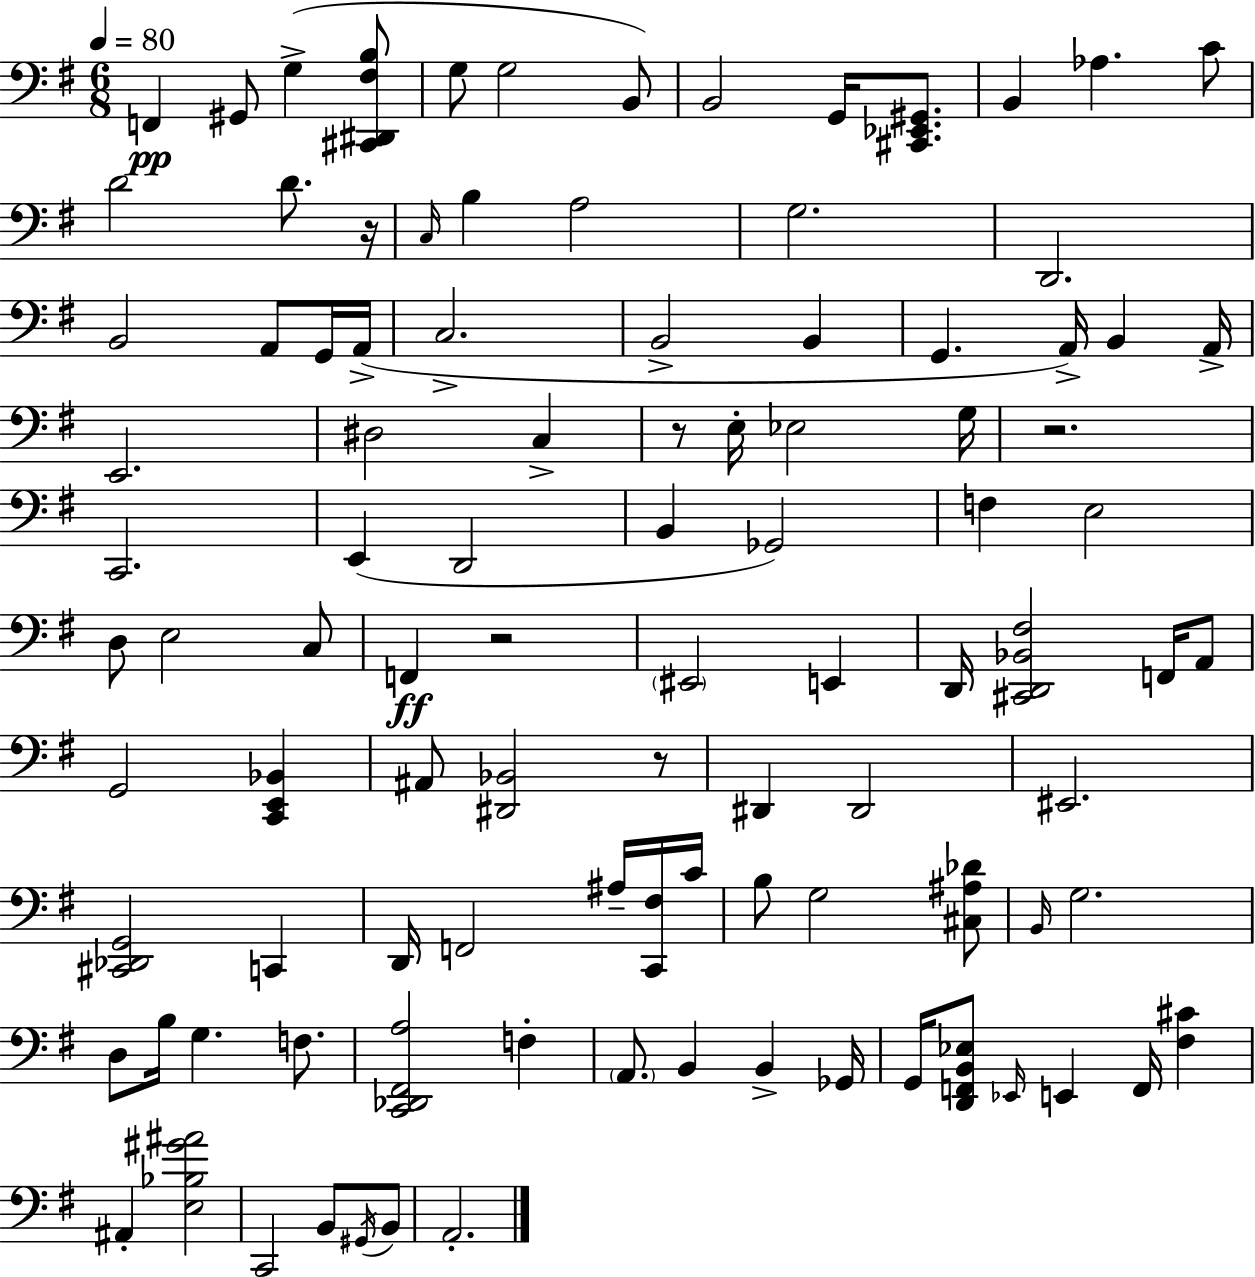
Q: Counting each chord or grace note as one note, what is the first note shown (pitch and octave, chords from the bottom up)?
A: F2